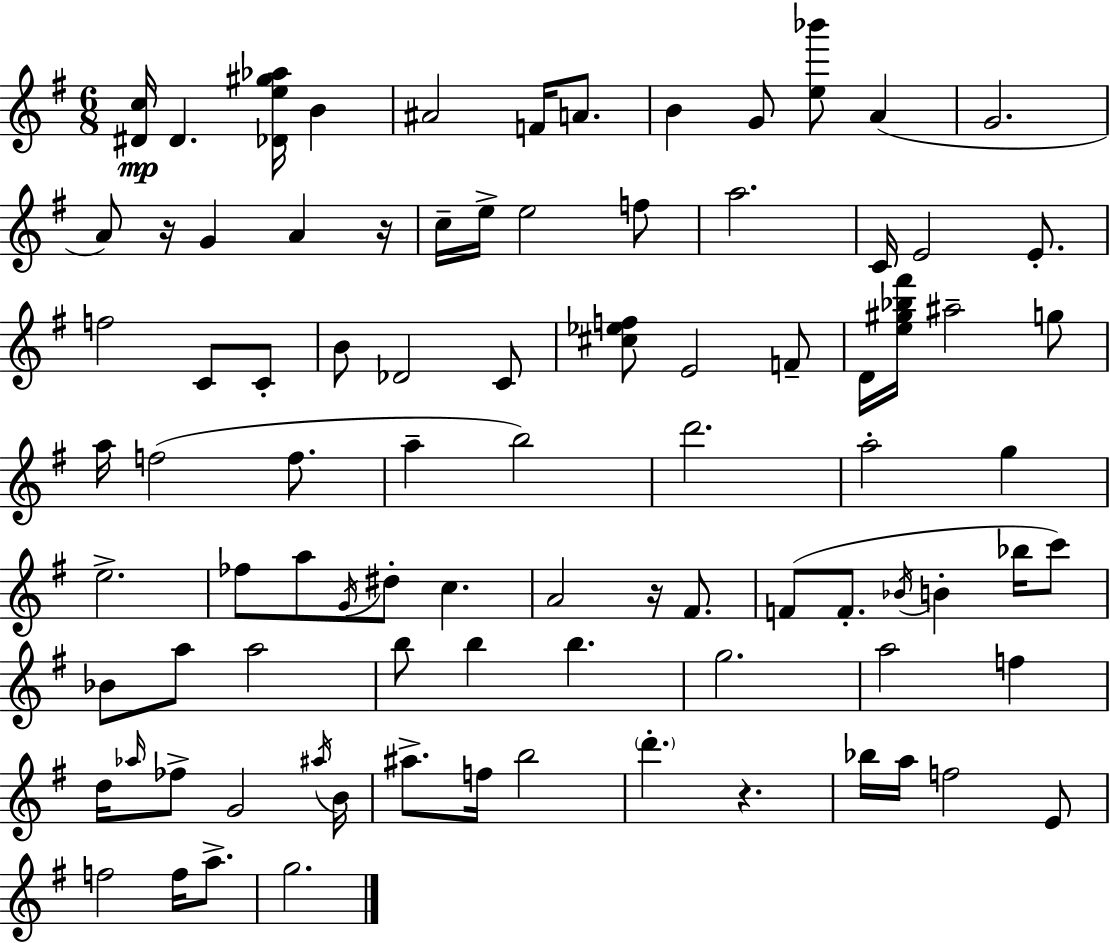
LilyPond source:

{
  \clef treble
  \numericTimeSignature
  \time 6/8
  \key e \minor
  <dis' c''>16\mp dis'4. <des' e'' gis'' aes''>16 b'4 | ais'2 f'16 a'8. | b'4 g'8 <e'' bes'''>8 a'4( | g'2. | \break a'8) r16 g'4 a'4 r16 | c''16-- e''16-> e''2 f''8 | a''2. | c'16 e'2 e'8.-. | \break f''2 c'8 c'8-. | b'8 des'2 c'8 | <cis'' ees'' f''>8 e'2 f'8-- | d'16 <e'' gis'' bes'' fis'''>16 ais''2-- g''8 | \break a''16 f''2( f''8. | a''4-- b''2) | d'''2. | a''2-. g''4 | \break e''2.-> | fes''8 a''8 \acciaccatura { g'16 } dis''8-. c''4. | a'2 r16 fis'8. | f'8( f'8.-. \acciaccatura { bes'16 } b'4-. bes''16 c'''8) | \break bes'8 a''8 a''2 | b''8 b''4 b''4. | g''2. | a''2 f''4 | \break d''16 \grace { aes''16 } fes''8-> g'2 \acciaccatura { ais''16 } b'16 | ais''8.-> f''16 b''2 | \parenthesize d'''4.-. r4. | bes''16 a''16 f''2 e'8 | \break f''2 f''16 a''8.-> | g''2. | \bar "|."
}